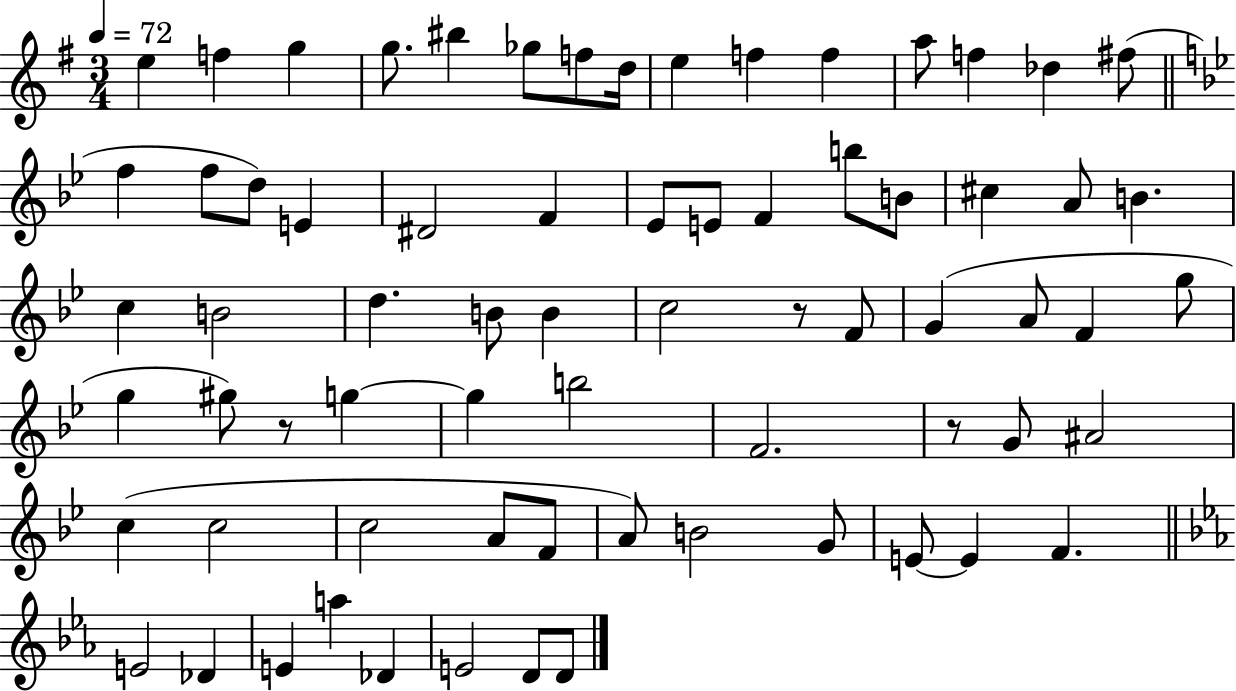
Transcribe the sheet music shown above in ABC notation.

X:1
T:
M:3/4
L:1/8
Q:1/4=72
K:G
e2 =f2 g2 | g3/2 ^b2 _g =f d/2 | e2 =f2 =f2 | a =f2 _d2 (^f ||
K:Gm
f2 f d) =E2 | ^D4 F2 | E =E F2 =b =B | ^c2 A =B3 |
c2 =B4 | d3 =B =B2 | c4 z F | (G2 A F2 g |
g2 ^g) z =g2- | g2 =b4 | F6 | z G ^A4 |
(c2 c4 | c4 A F | A) =B4 G | =E- =E2 F3 ||
K:Cm
=E4 _D2 | =E2 =a2 _D2 | =E4 D D |]